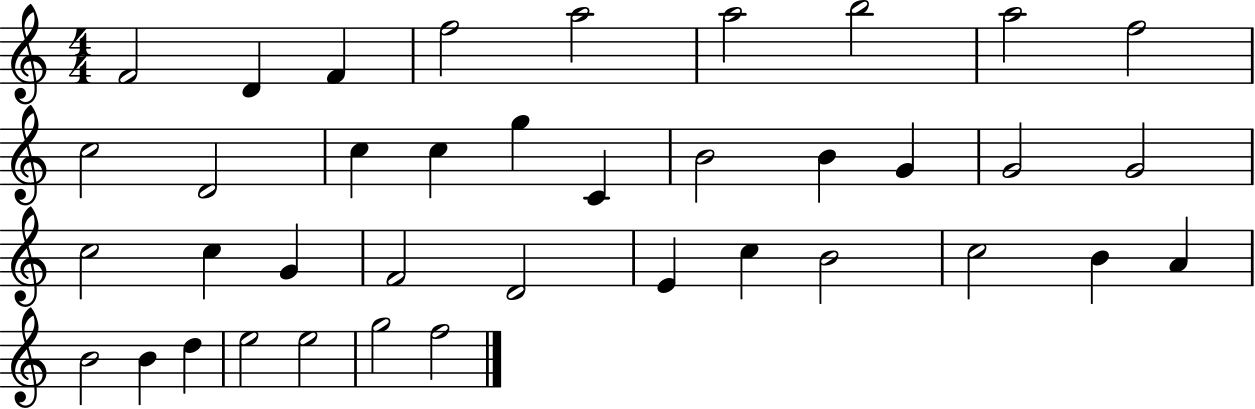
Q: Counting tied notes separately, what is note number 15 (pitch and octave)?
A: C4